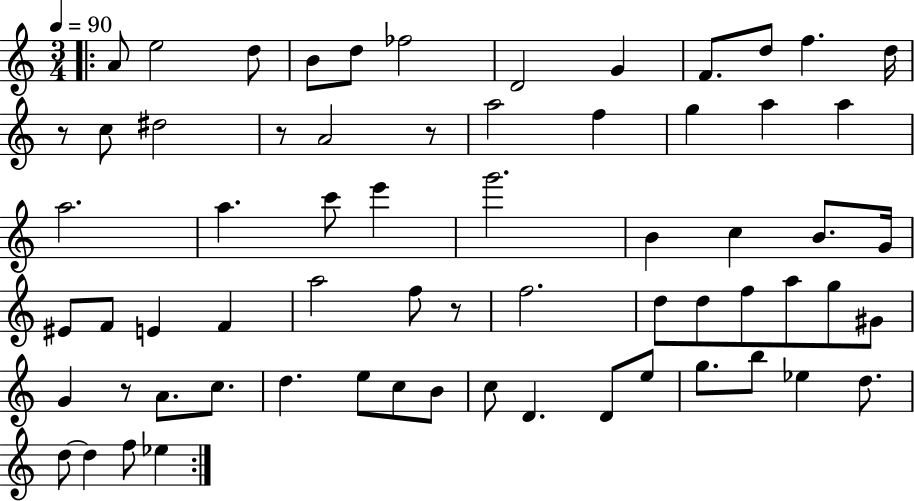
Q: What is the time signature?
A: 3/4